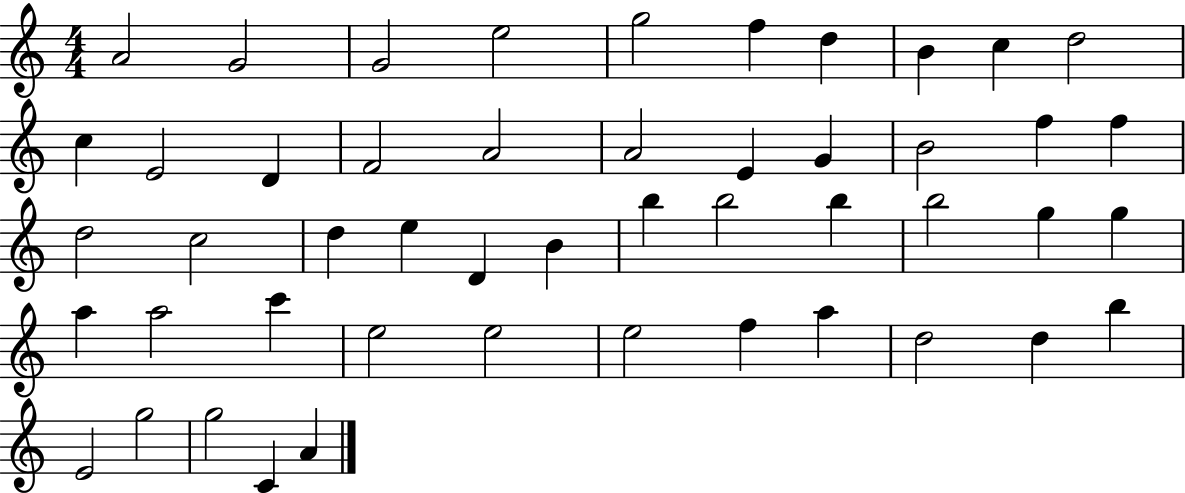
A4/h G4/h G4/h E5/h G5/h F5/q D5/q B4/q C5/q D5/h C5/q E4/h D4/q F4/h A4/h A4/h E4/q G4/q B4/h F5/q F5/q D5/h C5/h D5/q E5/q D4/q B4/q B5/q B5/h B5/q B5/h G5/q G5/q A5/q A5/h C6/q E5/h E5/h E5/h F5/q A5/q D5/h D5/q B5/q E4/h G5/h G5/h C4/q A4/q